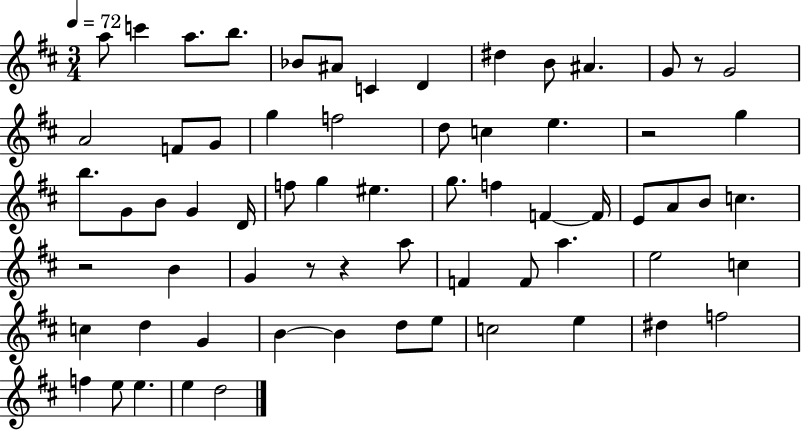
{
  \clef treble
  \numericTimeSignature
  \time 3/4
  \key d \major
  \tempo 4 = 72
  a''8 c'''4 a''8. b''8. | bes'8 ais'8 c'4 d'4 | dis''4 b'8 ais'4. | g'8 r8 g'2 | \break a'2 f'8 g'8 | g''4 f''2 | d''8 c''4 e''4. | r2 g''4 | \break b''8. g'8 b'8 g'4 d'16 | f''8 g''4 eis''4. | g''8. f''4 f'4~ f'16 | e'8 a'8 b'8 c''4. | \break r2 b'4 | g'4 r8 r4 a''8 | f'4 f'8 a''4. | e''2 c''4 | \break c''4 d''4 g'4 | b'4~ b'4 d''8 e''8 | c''2 e''4 | dis''4 f''2 | \break f''4 e''8 e''4. | e''4 d''2 | \bar "|."
}